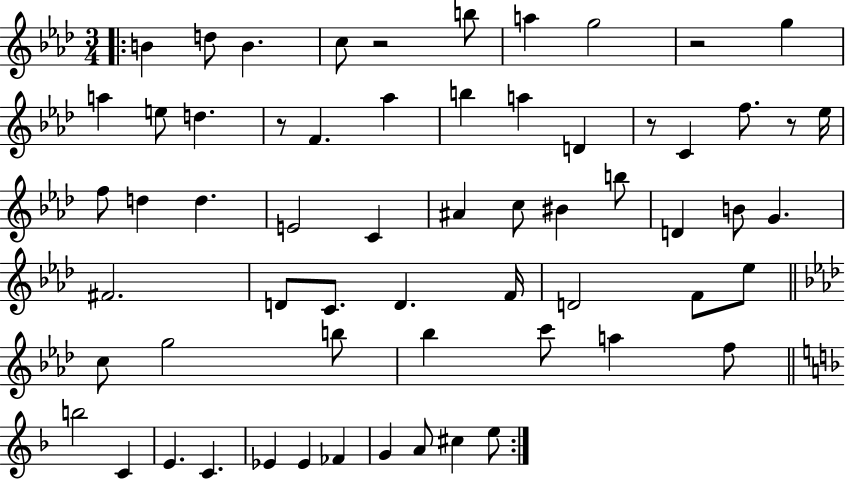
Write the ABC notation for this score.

X:1
T:
M:3/4
L:1/8
K:Ab
|: =B2 =d =B3 | c z4 =b | =a2 g4 | z4 g2 |
=a2 =e =d3 | z F3 a2 | =b2 =a2 =D2 | z C2 f3/2 z e/2 |
f =d2 =d3 | =E4 C2 | ^A2 c ^B2 =b | =D2 =B G3 |
^F6 | =D C3/2 =D3 F/2 | =D4 F e ||
K:Ab
c g4 =b | b2 c' =a2 f ||
K:Dm
=b4 C2 | E3 C3 | _E2 _E2 _F2 | G2 A ^c2 e :|